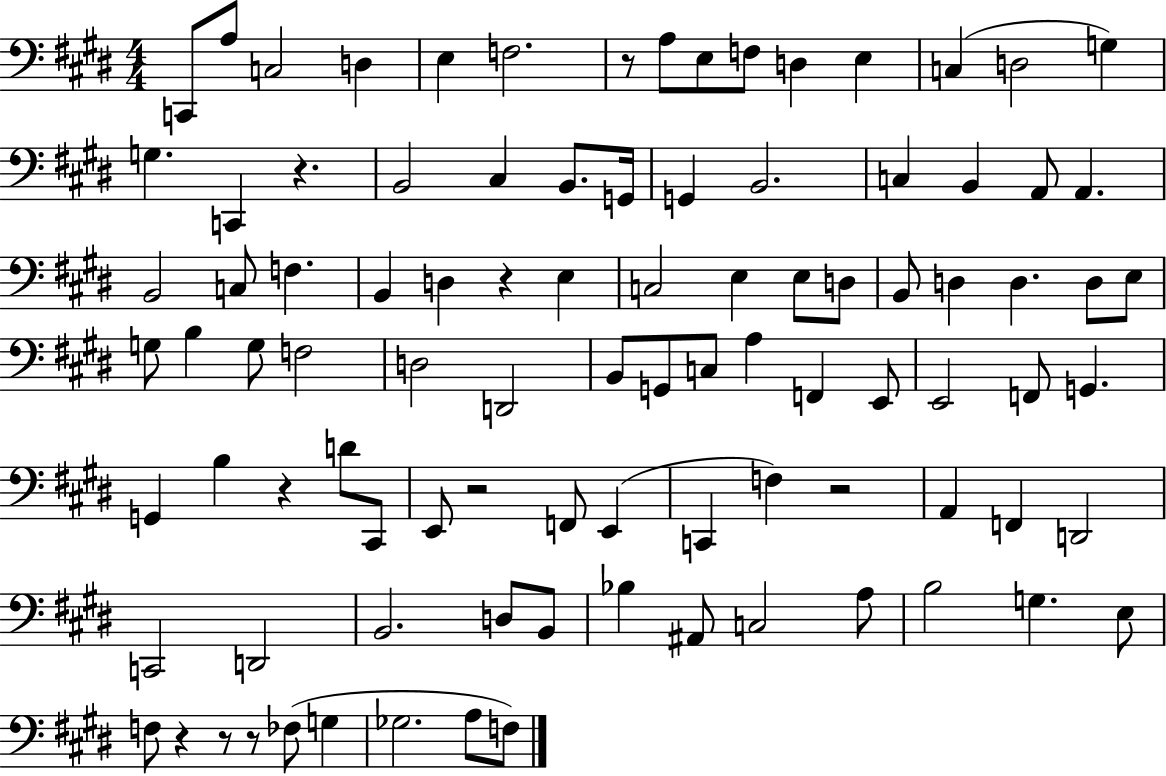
C2/e A3/e C3/h D3/q E3/q F3/h. R/e A3/e E3/e F3/e D3/q E3/q C3/q D3/h G3/q G3/q. C2/q R/q. B2/h C#3/q B2/e. G2/s G2/q B2/h. C3/q B2/q A2/e A2/q. B2/h C3/e F3/q. B2/q D3/q R/q E3/q C3/h E3/q E3/e D3/e B2/e D3/q D3/q. D3/e E3/e G3/e B3/q G3/e F3/h D3/h D2/h B2/e G2/e C3/e A3/q F2/q E2/e E2/h F2/e G2/q. G2/q B3/q R/q D4/e C#2/e E2/e R/h F2/e E2/q C2/q F3/q R/h A2/q F2/q D2/h C2/h D2/h B2/h. D3/e B2/e Bb3/q A#2/e C3/h A3/e B3/h G3/q. E3/e F3/e R/q R/e R/e Fb3/e G3/q Gb3/h. A3/e F3/e